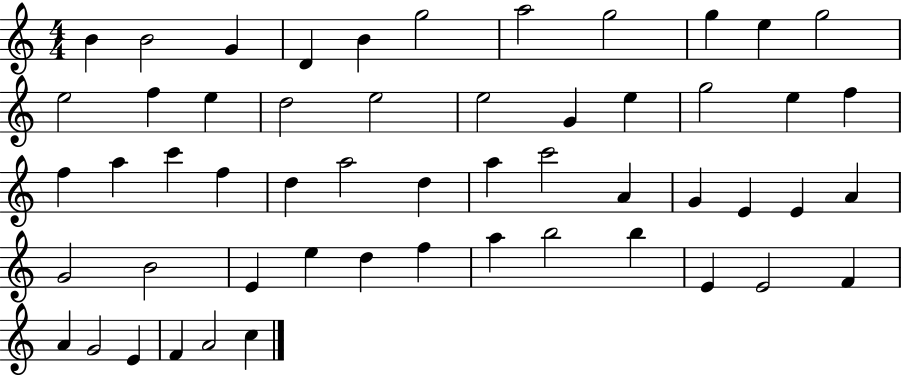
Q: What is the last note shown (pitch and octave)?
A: C5